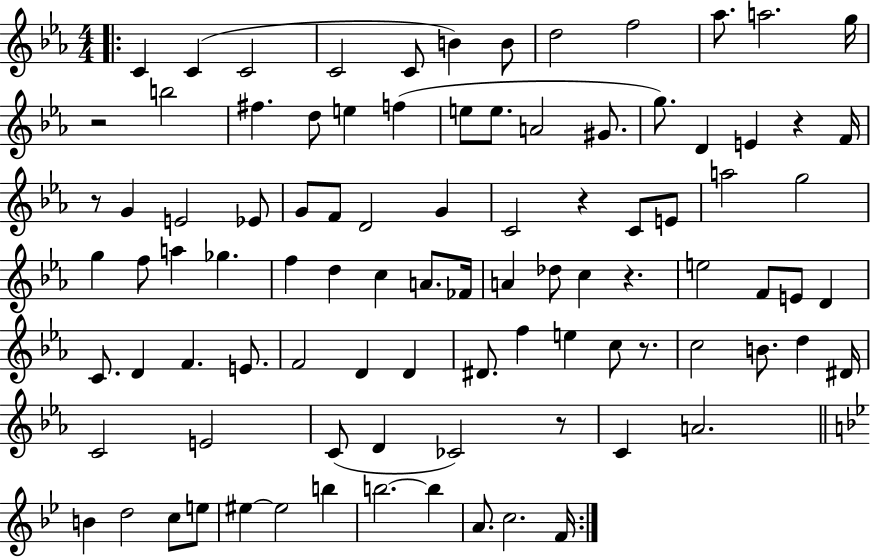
C4/q C4/q C4/h C4/h C4/e B4/q B4/e D5/h F5/h Ab5/e. A5/h. G5/s R/h B5/h F#5/q. D5/e E5/q F5/q E5/e E5/e. A4/h G#4/e. G5/e. D4/q E4/q R/q F4/s R/e G4/q E4/h Eb4/e G4/e F4/e D4/h G4/q C4/h R/q C4/e E4/e A5/h G5/h G5/q F5/e A5/q Gb5/q. F5/q D5/q C5/q A4/e. Fb4/s A4/q Db5/e C5/q R/q. E5/h F4/e E4/e D4/q C4/e. D4/q F4/q. E4/e. F4/h D4/q D4/q D#4/e. F5/q E5/q C5/e R/e. C5/h B4/e. D5/q D#4/s C4/h E4/h C4/e D4/q Cb4/h R/e C4/q A4/h. B4/q D5/h C5/e E5/e E#5/q E#5/h B5/q B5/h. B5/q A4/e. C5/h. F4/s